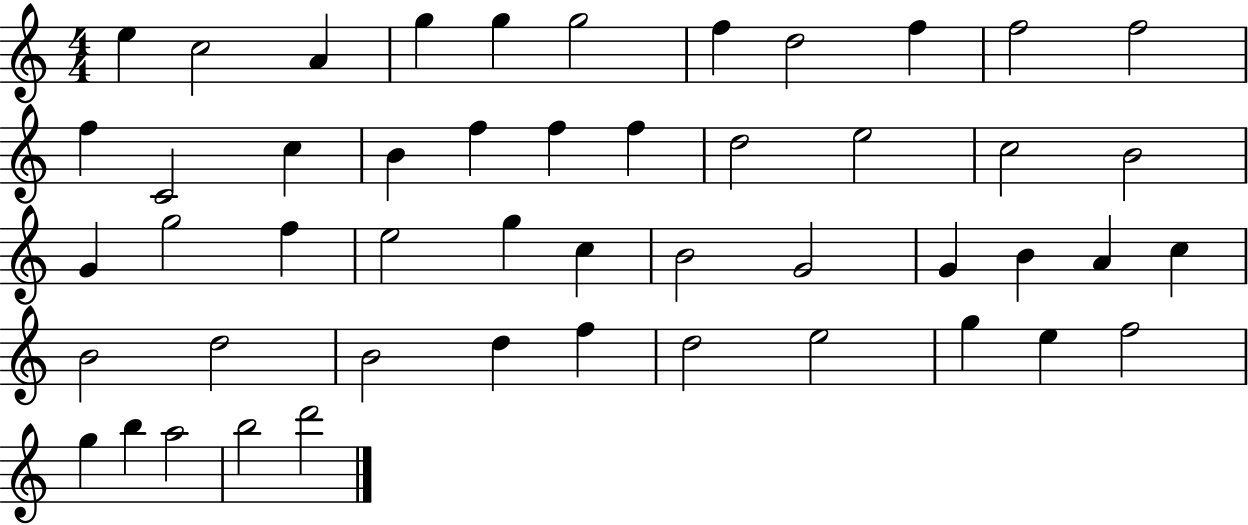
E5/q C5/h A4/q G5/q G5/q G5/h F5/q D5/h F5/q F5/h F5/h F5/q C4/h C5/q B4/q F5/q F5/q F5/q D5/h E5/h C5/h B4/h G4/q G5/h F5/q E5/h G5/q C5/q B4/h G4/h G4/q B4/q A4/q C5/q B4/h D5/h B4/h D5/q F5/q D5/h E5/h G5/q E5/q F5/h G5/q B5/q A5/h B5/h D6/h